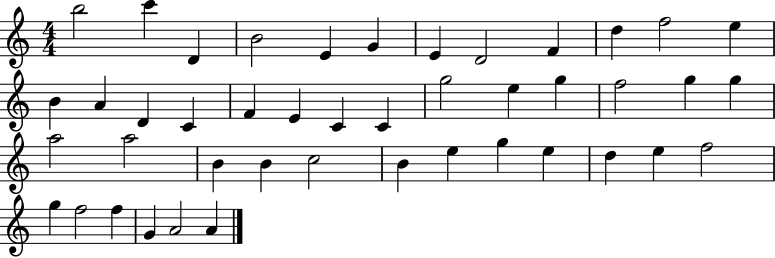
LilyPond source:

{
  \clef treble
  \numericTimeSignature
  \time 4/4
  \key c \major
  b''2 c'''4 d'4 | b'2 e'4 g'4 | e'4 d'2 f'4 | d''4 f''2 e''4 | \break b'4 a'4 d'4 c'4 | f'4 e'4 c'4 c'4 | g''2 e''4 g''4 | f''2 g''4 g''4 | \break a''2 a''2 | b'4 b'4 c''2 | b'4 e''4 g''4 e''4 | d''4 e''4 f''2 | \break g''4 f''2 f''4 | g'4 a'2 a'4 | \bar "|."
}